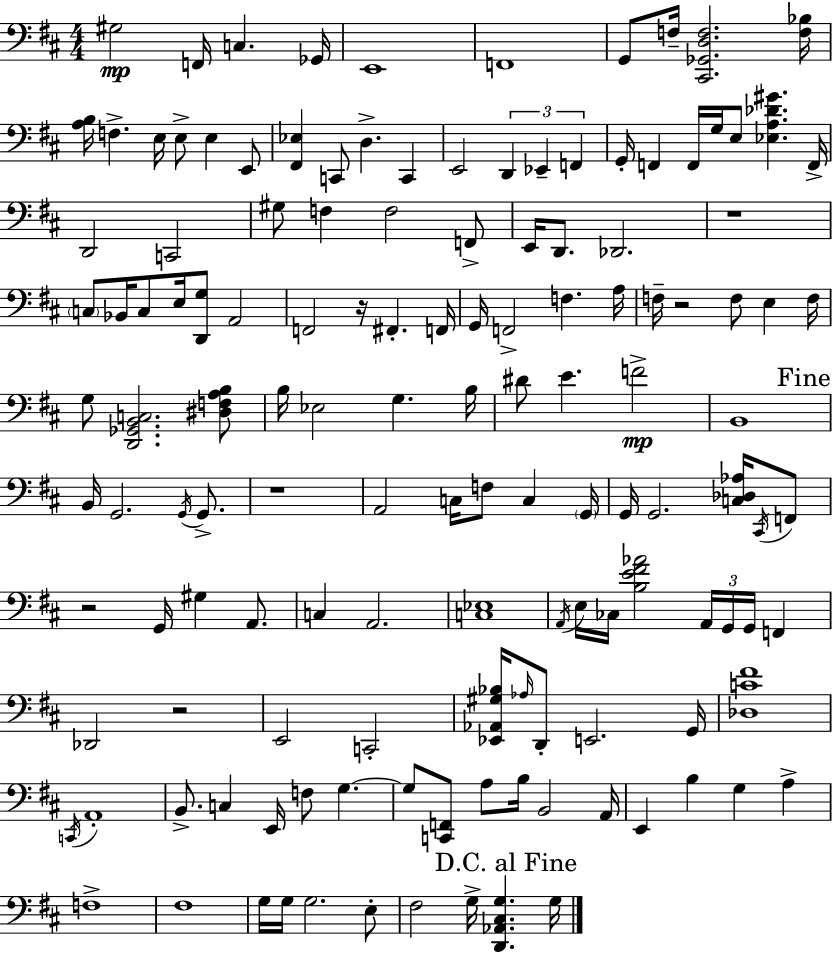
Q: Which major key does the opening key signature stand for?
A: D major